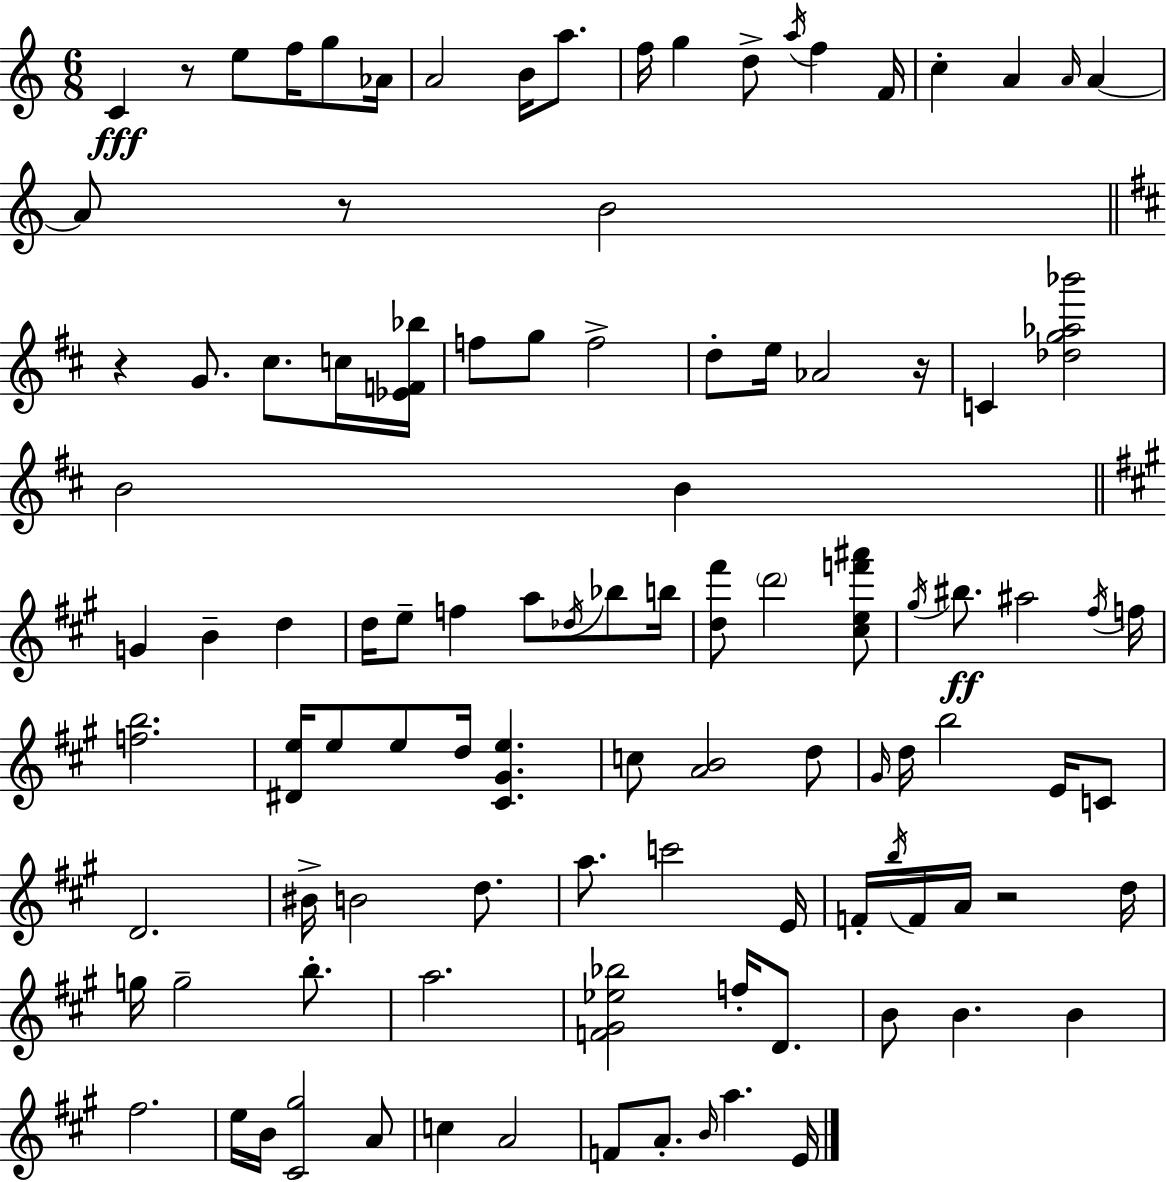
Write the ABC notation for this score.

X:1
T:
M:6/8
L:1/8
K:Am
!fff!C2 z e f/2 g _A/2 | A4 B/2 a3/2 | f/2 g2 !accent!d {/a/2} f2 F/2 | .c2 A2 {A/2} A2- |
A z B4 ||
K:Bm
z2 G3/2 c3/2 =c/2 [_E=F_b]/2 | =f g !accent!=f4 | .d e/2 _A4 z/2 | =C2 [_dg_a_b']4 |
B4 B2 ||
K:A
=G2 !tenuto!B2 d2 | d/2 !tenuto!e =f2 a {/_d/2} _b =b/2 | [df'] d'4 [ce=f'^a'] | {/g/2} !ff!^b3/2 ^a4 {/f/2} =f/2 |
[=fb]6 | [^De]/2 e e =d/2 [CGe]3 | =c [AB]4 d | {G/2} d/2 b4 E/2 =C |
D6 | !accent!^B/2 =B4 d3/2 | a3/2 =c'4 E/2 | .=F/2 {/b/2} =F/2 A/2 z4 d/2 |
=g/2 !tenuto!=g4 .b3/2 | a6 | [=FG_e_b]4 .=f/2 D3/2 | B B3 B2 |
f6 | e/2 B/2 [Cg]4 A | =c2 A4 | =F .A3/2 {B/2} a3 E/2 |]